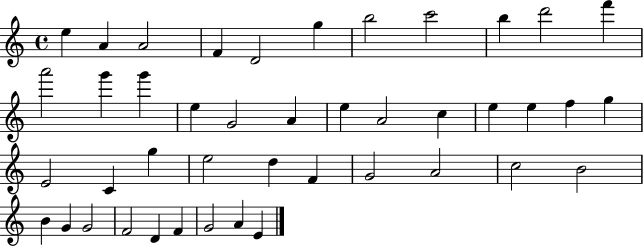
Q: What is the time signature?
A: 4/4